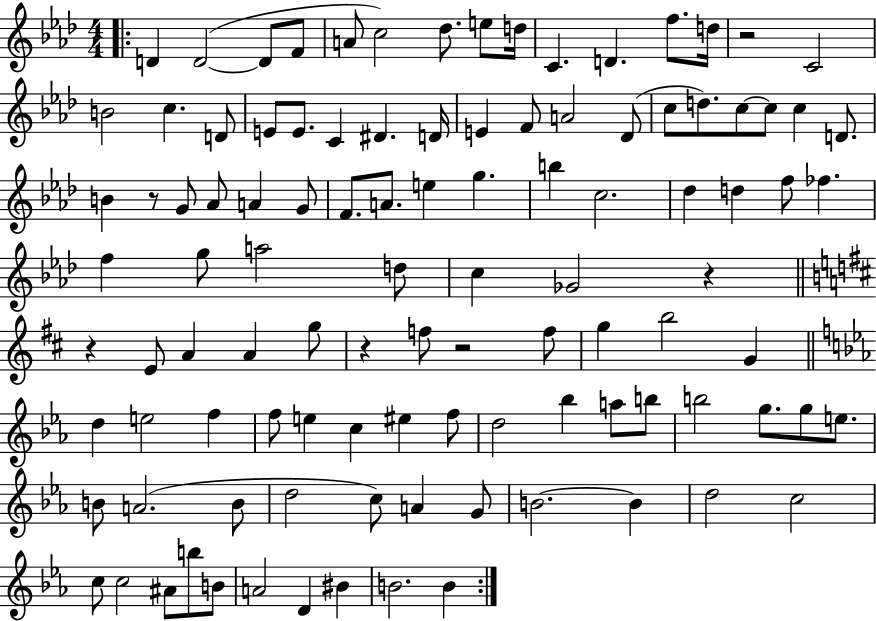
X:1
T:
M:4/4
L:1/8
K:Ab
|: =D2 (=D4- =D F | =A c4) d3/2 =e =d/2 | C3 =D3 f3/2 =d/2 | z4 C4 |
=B4 c3 =D | =E =E3/2 C2 ^D3 =D/2 | =E2 F =A4 (D | c =d3/2) c- c c2 =D3/2 |
=B2 z G A =A2 G | F3/2 =A3/2 =e2 g3 | =b2 c6 | d2 =d2 f _f3 |
f2 g =a4 =d | c2 _G4 z2 ||
K:D
z2 E A2 A2 g | z2 =f z4 =f | g2 b4 G2 ||
K:Cm
d2 =e4 f2 | f =e2 c2 ^e2 f | d4 b2 =a =b | =b4 g3/2 g =e3/2 |
=B (=A6 =B | d4 c) =A2 G | =B6- =B2 | d4 c4 |
c c4 ^A =b =B | =A4 D2 ^B2 | =B6 =B2 :|